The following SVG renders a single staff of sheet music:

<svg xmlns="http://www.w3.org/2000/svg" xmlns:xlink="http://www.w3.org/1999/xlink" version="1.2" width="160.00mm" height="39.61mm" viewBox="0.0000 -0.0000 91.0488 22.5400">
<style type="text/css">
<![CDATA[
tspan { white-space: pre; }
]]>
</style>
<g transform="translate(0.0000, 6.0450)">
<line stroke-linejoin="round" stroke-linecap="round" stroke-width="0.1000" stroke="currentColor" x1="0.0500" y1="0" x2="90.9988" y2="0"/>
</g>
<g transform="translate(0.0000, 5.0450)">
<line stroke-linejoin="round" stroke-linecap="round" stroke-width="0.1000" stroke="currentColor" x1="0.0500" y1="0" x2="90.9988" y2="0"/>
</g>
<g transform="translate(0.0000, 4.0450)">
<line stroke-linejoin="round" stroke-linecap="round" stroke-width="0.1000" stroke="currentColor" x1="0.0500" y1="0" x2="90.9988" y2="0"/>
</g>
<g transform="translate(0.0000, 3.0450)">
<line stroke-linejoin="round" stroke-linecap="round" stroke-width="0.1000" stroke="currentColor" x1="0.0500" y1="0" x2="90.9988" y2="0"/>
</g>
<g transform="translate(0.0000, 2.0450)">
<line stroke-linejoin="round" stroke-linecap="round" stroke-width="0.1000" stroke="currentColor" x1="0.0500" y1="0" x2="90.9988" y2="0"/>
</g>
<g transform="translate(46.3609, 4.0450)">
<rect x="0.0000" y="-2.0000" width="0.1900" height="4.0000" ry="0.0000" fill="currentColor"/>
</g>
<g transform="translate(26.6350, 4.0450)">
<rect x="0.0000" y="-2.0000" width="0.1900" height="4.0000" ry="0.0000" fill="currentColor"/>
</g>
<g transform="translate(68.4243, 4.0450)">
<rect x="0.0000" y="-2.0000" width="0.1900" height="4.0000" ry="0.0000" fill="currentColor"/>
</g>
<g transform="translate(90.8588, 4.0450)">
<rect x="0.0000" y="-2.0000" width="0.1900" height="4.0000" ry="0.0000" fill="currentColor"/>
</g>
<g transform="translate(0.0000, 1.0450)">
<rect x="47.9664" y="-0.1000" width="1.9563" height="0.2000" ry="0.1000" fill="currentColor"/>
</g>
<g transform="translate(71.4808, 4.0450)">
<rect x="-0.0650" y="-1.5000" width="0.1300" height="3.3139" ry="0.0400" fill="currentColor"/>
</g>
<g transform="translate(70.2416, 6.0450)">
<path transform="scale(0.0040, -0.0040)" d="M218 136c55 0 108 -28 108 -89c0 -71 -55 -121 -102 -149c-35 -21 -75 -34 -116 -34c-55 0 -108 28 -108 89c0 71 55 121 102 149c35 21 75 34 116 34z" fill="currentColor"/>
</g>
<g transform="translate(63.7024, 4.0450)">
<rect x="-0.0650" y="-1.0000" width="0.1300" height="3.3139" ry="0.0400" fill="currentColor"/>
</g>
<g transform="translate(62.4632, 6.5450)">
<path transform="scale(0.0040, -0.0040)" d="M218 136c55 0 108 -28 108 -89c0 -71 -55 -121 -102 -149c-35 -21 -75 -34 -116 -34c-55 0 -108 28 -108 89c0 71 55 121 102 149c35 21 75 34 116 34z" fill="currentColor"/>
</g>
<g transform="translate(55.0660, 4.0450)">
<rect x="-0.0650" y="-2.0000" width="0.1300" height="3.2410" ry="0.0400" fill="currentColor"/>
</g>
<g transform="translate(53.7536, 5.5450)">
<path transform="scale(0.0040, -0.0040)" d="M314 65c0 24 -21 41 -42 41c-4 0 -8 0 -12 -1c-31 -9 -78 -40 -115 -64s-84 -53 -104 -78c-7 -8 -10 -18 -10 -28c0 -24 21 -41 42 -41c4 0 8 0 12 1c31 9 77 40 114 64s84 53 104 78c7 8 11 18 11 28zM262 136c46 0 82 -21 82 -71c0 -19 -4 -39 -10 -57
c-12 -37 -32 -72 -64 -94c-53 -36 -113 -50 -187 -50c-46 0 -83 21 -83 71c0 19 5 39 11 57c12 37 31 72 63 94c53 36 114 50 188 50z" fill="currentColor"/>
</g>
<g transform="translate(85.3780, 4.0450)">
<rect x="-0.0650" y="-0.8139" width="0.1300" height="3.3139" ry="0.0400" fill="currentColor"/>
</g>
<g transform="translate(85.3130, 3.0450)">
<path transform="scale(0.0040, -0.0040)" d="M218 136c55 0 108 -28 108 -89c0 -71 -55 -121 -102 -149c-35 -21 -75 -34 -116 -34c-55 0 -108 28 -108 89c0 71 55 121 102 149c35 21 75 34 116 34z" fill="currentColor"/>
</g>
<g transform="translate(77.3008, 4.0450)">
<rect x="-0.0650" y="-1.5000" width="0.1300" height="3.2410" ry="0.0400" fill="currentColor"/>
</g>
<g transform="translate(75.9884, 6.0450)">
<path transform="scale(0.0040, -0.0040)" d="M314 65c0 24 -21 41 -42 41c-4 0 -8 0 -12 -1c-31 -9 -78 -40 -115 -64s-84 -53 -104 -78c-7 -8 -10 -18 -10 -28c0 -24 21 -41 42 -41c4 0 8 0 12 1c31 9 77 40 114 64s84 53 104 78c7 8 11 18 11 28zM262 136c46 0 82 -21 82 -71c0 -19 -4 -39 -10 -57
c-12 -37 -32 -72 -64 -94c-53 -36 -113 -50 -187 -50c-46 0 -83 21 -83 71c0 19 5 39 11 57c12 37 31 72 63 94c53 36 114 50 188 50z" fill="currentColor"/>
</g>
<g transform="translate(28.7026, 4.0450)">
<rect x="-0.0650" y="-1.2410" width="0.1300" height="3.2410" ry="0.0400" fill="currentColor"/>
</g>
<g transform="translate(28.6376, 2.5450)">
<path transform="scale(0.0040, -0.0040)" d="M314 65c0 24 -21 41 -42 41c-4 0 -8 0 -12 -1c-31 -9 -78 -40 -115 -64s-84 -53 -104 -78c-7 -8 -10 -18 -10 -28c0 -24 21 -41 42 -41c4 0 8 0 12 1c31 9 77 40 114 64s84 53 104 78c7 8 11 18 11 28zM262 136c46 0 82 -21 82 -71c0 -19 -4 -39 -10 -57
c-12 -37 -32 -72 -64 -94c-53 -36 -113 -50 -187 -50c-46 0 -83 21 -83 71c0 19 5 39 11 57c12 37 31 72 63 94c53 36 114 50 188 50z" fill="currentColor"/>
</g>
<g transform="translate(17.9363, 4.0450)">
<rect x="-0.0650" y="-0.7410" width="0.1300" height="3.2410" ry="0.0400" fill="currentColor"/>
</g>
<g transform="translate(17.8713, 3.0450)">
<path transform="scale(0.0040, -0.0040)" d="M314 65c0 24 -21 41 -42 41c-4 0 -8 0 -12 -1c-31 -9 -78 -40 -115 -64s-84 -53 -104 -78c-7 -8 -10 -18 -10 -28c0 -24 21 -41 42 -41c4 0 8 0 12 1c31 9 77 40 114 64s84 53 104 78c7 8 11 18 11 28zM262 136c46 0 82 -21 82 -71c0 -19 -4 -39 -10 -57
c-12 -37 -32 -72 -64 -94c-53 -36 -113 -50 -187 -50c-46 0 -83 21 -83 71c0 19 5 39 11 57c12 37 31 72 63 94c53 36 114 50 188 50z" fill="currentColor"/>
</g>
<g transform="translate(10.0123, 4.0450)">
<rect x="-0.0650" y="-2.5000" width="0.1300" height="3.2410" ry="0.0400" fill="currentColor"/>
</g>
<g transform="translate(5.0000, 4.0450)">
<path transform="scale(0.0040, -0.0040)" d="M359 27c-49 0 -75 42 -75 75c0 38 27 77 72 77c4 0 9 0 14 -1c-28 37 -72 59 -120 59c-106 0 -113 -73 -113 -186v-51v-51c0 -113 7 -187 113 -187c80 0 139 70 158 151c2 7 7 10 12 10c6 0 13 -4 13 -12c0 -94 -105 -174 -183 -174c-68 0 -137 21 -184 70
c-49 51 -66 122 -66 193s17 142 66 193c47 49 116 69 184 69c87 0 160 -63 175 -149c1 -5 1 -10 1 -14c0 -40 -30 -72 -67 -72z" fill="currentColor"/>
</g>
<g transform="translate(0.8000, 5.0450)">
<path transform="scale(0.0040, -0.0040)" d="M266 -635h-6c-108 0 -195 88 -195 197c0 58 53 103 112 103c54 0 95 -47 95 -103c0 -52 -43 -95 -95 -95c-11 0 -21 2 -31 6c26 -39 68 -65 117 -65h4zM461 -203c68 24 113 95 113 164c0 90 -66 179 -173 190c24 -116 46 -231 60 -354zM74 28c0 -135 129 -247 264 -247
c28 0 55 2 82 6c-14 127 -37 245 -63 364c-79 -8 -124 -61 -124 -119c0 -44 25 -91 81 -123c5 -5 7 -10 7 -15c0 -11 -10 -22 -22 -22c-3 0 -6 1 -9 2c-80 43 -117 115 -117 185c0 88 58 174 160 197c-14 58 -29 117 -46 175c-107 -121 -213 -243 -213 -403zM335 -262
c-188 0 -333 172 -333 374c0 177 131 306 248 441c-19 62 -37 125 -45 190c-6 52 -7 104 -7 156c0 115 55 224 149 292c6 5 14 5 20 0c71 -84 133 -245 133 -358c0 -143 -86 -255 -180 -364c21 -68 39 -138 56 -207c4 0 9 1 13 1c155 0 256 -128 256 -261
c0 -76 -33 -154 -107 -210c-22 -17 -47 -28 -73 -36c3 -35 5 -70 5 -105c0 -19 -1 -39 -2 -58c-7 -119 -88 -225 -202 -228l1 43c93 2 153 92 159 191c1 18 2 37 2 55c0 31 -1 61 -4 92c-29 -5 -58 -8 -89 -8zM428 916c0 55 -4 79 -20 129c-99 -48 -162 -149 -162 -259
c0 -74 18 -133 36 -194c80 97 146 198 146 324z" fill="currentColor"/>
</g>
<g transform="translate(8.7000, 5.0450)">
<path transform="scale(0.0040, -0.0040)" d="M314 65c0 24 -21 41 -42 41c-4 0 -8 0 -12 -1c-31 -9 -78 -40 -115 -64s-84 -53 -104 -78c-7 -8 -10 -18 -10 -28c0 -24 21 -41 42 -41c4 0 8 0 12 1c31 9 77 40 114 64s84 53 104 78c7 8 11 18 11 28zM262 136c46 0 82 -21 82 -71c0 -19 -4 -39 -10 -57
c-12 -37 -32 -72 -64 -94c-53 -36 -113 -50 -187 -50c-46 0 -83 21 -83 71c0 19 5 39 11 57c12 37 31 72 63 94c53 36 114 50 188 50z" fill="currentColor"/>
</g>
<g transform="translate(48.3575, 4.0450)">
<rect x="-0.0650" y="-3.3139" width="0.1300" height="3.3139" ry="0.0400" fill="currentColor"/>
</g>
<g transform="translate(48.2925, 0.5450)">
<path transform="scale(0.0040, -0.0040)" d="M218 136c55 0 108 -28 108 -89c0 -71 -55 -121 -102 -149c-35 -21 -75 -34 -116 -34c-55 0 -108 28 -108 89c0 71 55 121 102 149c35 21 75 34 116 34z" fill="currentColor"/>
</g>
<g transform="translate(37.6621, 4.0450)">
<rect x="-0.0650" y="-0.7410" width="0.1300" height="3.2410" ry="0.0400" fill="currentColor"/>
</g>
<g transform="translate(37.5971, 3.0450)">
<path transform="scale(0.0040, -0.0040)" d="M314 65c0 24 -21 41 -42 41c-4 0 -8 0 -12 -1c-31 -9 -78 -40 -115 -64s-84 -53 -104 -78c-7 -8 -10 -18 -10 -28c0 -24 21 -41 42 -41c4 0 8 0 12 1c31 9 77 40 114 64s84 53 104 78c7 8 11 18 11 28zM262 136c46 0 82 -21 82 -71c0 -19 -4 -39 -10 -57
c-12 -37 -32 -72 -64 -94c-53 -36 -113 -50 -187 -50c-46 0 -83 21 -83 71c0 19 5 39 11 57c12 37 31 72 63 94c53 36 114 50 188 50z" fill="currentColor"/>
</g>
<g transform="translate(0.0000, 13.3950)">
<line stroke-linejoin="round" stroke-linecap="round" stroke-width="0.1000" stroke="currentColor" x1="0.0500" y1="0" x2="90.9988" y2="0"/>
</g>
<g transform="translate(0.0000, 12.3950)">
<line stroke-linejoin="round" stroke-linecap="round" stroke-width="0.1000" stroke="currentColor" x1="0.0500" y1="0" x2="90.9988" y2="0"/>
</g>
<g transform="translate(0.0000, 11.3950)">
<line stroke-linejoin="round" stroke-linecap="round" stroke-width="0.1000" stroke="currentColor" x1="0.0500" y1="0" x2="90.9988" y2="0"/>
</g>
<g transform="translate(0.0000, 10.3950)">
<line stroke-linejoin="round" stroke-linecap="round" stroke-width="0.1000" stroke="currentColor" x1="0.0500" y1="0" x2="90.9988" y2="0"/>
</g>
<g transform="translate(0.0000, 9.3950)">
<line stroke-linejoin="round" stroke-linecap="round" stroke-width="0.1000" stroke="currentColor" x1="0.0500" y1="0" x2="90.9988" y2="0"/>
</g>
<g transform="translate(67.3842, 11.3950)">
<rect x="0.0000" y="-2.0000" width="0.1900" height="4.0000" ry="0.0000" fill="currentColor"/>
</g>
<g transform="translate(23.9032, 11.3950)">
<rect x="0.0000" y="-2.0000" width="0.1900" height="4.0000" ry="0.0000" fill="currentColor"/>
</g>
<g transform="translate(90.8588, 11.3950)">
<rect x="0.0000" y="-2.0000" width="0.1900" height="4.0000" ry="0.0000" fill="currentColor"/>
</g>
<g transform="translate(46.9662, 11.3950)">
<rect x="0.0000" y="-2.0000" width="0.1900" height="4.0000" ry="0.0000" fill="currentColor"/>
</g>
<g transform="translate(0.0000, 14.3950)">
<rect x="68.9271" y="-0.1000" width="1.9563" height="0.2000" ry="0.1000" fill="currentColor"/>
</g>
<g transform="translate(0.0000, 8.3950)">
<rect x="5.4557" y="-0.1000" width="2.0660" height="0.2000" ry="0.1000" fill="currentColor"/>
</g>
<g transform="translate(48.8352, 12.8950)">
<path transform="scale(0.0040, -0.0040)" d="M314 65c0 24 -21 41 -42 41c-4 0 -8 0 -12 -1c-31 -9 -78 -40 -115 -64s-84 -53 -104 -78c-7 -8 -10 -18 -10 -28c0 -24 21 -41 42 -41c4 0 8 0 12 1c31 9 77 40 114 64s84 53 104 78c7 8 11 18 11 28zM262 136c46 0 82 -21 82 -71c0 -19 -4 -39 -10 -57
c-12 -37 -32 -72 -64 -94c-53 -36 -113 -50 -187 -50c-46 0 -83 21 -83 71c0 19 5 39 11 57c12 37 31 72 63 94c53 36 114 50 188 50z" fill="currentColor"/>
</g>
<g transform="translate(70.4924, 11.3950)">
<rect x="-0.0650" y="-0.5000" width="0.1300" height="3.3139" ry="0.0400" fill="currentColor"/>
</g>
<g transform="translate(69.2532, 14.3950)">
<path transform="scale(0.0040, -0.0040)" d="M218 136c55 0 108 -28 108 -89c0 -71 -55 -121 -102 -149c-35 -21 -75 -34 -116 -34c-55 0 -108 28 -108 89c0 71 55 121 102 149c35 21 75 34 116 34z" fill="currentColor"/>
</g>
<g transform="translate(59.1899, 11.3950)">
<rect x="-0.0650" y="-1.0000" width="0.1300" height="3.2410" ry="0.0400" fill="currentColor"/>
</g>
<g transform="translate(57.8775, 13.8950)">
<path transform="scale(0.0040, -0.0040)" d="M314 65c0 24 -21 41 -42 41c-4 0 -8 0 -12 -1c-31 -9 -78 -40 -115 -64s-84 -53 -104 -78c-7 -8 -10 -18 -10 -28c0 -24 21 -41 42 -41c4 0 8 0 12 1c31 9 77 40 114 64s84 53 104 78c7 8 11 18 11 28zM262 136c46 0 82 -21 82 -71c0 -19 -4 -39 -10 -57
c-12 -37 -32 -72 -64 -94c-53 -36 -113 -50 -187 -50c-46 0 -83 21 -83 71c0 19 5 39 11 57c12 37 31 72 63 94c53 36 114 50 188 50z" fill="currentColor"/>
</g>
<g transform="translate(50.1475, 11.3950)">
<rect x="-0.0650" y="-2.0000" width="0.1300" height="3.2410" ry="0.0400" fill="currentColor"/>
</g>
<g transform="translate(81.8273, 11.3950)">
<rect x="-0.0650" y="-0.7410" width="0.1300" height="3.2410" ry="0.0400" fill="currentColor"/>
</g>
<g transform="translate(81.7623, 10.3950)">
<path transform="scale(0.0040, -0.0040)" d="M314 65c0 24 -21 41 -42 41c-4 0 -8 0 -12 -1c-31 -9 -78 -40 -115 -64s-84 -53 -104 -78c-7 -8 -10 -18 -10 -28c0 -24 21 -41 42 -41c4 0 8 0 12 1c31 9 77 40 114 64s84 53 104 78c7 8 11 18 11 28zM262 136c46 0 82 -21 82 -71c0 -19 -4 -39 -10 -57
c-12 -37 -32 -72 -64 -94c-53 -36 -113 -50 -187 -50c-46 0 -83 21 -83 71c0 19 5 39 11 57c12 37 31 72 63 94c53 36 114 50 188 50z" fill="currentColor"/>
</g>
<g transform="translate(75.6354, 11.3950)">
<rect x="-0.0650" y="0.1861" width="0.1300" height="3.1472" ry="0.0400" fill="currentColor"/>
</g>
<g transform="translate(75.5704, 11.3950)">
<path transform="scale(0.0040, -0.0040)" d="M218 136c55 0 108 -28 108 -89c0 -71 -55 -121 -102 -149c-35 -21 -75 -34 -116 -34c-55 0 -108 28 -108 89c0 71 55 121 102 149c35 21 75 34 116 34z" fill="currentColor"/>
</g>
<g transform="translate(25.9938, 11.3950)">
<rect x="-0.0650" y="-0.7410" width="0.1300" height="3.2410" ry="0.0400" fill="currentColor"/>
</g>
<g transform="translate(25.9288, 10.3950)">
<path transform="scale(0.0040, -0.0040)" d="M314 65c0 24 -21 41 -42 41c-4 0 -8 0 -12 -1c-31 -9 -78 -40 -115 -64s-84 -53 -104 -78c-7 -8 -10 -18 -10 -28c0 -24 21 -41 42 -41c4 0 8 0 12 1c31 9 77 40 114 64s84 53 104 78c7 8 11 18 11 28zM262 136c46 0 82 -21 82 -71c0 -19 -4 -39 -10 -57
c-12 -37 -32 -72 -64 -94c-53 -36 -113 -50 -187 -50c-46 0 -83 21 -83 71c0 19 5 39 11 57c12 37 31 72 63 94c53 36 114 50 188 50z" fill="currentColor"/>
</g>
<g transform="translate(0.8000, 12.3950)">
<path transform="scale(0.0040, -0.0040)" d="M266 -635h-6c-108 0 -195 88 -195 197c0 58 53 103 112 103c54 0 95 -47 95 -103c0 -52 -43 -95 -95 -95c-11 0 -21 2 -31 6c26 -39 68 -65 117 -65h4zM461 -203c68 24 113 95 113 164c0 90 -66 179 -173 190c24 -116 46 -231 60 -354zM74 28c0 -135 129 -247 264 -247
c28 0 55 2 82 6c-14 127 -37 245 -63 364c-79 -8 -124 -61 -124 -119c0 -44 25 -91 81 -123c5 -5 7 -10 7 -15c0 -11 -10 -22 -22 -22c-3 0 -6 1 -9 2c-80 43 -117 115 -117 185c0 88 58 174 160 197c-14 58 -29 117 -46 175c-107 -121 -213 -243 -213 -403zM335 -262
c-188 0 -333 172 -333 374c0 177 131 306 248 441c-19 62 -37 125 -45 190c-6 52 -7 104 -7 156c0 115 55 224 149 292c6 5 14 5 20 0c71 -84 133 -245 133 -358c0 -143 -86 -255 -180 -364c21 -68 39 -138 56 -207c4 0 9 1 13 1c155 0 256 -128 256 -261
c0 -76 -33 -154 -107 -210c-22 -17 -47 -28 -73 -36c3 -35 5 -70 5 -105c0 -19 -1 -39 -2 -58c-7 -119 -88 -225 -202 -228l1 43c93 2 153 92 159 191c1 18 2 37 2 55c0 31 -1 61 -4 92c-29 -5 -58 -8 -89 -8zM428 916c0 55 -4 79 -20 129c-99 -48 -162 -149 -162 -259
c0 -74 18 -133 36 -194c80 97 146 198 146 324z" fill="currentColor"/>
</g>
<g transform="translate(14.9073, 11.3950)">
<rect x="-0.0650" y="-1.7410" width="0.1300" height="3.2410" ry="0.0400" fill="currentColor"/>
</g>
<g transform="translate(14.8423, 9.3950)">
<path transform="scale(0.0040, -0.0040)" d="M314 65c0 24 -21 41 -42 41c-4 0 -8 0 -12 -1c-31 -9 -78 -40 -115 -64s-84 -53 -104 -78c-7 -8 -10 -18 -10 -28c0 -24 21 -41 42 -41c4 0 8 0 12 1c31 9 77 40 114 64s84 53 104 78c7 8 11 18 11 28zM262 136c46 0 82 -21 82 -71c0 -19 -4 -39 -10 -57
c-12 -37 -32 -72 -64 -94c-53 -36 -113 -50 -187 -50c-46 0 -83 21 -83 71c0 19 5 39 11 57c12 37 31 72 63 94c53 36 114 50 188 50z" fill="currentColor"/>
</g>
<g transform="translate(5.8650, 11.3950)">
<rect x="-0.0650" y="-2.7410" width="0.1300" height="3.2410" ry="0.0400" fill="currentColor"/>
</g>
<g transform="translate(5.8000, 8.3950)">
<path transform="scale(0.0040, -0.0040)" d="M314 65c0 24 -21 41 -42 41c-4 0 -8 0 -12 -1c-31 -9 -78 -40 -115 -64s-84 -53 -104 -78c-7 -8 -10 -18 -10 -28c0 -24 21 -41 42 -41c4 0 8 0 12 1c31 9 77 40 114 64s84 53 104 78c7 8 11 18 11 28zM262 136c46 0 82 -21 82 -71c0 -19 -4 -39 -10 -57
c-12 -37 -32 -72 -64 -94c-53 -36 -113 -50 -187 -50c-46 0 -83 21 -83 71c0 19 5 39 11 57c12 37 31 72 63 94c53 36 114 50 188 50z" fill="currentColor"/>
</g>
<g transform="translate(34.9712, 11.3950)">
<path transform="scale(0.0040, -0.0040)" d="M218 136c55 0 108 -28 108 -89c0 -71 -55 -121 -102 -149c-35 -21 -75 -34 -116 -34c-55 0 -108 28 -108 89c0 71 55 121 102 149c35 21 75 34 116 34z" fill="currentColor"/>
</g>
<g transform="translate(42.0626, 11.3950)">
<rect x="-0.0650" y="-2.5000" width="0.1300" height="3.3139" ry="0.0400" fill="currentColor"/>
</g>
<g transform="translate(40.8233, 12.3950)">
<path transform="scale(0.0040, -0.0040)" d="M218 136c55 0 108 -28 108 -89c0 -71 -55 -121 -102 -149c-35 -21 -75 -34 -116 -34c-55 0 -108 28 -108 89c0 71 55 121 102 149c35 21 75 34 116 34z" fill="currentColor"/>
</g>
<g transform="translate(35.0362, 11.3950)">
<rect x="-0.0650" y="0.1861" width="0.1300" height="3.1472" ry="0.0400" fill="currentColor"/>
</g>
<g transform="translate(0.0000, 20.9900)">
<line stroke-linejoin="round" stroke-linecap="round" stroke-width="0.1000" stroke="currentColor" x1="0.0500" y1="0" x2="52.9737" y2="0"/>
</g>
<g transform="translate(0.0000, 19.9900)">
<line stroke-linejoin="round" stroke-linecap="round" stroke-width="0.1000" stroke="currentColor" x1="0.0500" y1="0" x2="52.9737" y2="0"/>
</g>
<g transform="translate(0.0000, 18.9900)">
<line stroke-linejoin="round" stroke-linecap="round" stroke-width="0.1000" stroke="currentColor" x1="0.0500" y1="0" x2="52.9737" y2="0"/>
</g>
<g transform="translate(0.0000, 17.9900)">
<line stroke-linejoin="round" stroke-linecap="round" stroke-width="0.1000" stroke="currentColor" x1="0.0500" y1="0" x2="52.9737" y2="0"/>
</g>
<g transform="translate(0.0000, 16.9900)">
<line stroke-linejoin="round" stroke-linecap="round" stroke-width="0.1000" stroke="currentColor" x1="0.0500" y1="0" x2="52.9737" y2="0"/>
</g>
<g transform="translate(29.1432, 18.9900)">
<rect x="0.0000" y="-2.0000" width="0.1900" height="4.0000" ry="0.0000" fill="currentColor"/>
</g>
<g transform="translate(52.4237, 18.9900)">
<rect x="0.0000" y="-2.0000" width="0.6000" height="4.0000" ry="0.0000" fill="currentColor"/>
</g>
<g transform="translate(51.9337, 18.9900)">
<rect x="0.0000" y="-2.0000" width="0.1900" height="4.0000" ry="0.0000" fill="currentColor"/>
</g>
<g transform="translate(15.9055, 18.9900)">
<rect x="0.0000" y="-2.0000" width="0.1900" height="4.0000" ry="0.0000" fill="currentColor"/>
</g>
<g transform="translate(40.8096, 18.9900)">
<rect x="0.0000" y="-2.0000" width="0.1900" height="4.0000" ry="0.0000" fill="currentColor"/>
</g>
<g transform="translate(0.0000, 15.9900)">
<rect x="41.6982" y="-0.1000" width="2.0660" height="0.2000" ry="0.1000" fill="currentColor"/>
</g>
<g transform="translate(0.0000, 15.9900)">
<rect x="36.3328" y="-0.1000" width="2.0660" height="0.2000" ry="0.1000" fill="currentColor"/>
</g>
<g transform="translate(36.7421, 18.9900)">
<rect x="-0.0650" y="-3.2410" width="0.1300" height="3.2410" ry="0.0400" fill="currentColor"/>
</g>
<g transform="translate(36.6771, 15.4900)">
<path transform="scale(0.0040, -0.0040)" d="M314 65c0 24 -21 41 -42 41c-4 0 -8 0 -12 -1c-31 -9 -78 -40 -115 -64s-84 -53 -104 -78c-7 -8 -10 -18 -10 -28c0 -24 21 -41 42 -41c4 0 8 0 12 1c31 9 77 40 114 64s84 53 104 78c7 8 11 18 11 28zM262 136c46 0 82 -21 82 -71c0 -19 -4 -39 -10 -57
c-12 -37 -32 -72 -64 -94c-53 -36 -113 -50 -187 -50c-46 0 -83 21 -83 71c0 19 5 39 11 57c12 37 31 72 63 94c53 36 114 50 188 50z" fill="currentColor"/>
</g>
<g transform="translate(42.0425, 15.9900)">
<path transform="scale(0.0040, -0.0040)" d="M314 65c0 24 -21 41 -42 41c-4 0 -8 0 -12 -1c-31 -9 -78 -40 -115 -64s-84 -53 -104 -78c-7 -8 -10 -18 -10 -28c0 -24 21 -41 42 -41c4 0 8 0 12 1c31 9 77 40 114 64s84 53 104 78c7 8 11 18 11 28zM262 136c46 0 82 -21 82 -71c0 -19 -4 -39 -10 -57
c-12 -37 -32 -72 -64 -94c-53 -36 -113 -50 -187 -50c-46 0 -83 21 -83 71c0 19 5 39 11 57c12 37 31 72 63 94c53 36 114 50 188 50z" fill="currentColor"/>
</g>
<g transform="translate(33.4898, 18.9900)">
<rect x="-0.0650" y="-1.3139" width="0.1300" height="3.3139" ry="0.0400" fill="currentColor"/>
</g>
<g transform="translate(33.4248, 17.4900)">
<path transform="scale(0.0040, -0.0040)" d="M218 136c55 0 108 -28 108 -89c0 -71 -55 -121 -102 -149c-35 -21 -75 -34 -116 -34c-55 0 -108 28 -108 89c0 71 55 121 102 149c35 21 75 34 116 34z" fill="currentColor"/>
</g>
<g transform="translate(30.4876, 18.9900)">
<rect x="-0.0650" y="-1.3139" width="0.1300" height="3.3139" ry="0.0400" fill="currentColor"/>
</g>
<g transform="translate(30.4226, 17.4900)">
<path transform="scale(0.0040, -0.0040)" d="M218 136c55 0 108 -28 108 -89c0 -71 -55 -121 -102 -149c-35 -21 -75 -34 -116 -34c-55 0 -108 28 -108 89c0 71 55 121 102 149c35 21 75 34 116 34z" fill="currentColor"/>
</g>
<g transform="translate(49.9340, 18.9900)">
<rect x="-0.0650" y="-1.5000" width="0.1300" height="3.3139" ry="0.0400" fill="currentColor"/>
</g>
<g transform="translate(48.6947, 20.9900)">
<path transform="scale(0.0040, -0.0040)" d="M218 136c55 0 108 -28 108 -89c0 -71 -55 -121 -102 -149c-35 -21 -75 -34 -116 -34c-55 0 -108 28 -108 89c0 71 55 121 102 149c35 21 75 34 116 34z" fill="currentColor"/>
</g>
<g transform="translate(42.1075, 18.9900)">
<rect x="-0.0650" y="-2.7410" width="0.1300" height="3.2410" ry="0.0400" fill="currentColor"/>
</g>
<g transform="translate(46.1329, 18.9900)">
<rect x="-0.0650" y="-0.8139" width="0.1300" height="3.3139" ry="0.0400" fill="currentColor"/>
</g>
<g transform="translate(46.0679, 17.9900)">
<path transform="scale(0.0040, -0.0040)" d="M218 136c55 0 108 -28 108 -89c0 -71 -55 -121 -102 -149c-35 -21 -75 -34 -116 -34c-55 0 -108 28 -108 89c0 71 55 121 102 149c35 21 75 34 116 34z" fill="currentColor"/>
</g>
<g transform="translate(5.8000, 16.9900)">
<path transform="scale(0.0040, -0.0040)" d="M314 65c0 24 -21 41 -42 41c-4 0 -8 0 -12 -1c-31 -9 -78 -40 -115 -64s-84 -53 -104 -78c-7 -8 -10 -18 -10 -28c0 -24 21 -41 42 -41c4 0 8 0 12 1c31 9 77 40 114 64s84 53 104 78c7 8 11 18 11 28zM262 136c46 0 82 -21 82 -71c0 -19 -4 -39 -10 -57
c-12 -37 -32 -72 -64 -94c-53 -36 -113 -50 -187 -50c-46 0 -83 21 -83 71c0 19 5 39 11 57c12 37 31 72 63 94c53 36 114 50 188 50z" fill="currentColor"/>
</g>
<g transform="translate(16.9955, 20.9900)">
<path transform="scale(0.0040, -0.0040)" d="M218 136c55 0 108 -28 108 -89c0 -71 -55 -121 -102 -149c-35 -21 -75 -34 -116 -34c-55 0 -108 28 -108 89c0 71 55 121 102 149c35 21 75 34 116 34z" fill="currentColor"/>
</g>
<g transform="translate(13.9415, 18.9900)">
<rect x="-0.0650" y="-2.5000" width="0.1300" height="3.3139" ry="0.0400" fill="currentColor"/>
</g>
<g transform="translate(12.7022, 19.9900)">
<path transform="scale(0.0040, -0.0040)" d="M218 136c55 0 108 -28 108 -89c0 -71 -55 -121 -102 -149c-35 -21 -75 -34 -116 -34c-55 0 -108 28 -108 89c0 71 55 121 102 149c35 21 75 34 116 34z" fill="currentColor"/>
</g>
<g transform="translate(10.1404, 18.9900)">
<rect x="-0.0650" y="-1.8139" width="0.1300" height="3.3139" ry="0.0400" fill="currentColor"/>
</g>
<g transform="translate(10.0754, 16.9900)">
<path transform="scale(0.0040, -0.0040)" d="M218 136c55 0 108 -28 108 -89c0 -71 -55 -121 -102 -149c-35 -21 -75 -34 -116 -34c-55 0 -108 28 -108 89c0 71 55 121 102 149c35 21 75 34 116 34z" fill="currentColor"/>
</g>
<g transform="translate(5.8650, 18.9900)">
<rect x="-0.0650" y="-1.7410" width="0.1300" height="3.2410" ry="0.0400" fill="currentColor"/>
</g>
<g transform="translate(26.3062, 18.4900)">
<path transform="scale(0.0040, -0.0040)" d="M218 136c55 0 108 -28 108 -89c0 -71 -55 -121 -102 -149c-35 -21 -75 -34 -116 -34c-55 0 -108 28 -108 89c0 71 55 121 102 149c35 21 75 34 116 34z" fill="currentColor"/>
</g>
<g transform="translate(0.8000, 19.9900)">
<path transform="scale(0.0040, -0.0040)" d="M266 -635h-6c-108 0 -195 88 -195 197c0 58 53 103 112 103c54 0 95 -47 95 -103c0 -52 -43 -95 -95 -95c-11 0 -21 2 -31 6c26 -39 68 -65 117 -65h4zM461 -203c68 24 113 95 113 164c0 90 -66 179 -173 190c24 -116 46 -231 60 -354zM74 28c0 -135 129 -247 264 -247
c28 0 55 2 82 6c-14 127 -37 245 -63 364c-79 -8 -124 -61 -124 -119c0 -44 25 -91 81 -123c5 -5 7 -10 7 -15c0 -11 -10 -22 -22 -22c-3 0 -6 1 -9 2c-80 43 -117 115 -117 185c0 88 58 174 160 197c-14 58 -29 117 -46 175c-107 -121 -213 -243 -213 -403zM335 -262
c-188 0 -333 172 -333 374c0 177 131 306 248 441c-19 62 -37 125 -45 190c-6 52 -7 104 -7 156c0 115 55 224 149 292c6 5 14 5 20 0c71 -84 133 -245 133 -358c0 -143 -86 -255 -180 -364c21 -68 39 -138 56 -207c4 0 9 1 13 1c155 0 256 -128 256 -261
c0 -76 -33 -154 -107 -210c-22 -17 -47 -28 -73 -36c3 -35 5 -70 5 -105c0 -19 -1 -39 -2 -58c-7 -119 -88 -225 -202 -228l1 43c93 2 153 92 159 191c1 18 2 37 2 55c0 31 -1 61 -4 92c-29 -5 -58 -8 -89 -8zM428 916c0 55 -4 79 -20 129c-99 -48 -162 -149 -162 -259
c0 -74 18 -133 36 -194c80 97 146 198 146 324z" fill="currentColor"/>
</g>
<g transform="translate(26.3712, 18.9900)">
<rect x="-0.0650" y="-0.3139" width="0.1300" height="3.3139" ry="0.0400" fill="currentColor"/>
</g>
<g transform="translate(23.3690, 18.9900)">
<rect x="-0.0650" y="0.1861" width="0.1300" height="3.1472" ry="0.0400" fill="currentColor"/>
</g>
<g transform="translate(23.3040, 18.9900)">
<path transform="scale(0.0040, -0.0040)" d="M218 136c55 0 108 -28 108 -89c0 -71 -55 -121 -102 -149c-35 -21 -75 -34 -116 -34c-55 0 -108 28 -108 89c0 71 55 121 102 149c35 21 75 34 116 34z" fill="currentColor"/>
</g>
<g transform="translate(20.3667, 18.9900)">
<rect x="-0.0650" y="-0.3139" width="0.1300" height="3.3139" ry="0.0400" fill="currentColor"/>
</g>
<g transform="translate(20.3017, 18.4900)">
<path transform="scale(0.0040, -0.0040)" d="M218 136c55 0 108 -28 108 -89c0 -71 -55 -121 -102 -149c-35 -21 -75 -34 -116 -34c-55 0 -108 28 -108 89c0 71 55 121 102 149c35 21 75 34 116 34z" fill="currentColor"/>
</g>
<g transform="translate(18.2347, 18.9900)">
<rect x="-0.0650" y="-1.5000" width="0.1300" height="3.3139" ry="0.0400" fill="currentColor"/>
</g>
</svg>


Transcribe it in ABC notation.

X:1
T:
M:C
L:1/8
K:C
G4 d4 | e4 d4 | b2 F4 D2 | E2 E4 d2 |
a4 f4 | d4 B2 G2 | F4 D4 | C2 B2 d4 |
f4 f2 G2 | E2 c2 B2 c2 | e2 e2 b4 | a4 d2 E2 |]